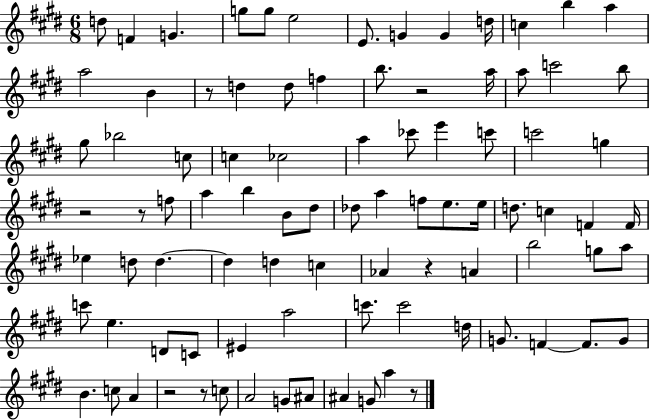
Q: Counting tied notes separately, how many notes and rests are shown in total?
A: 90